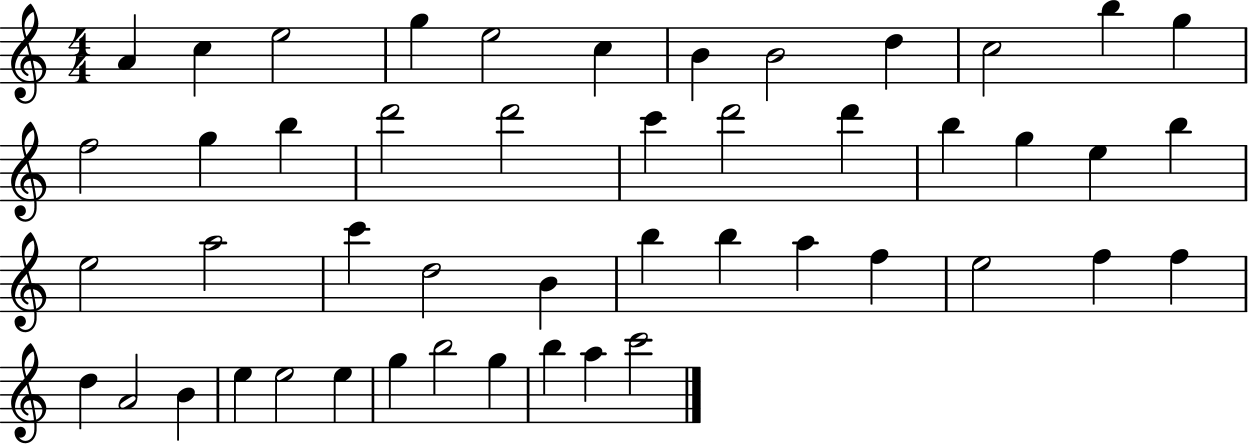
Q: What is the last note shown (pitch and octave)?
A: C6